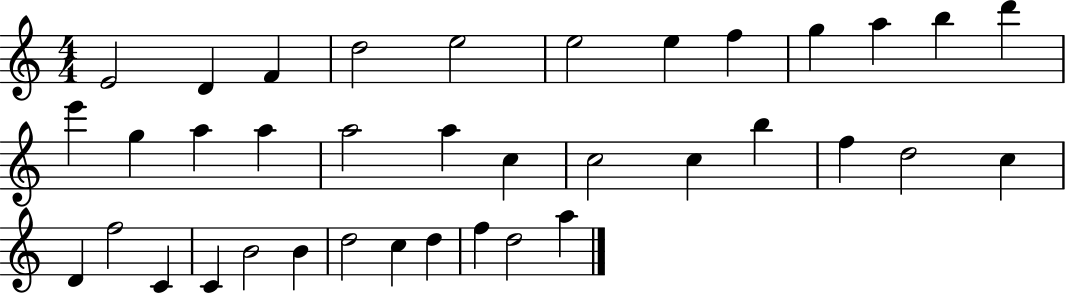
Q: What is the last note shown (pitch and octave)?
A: A5